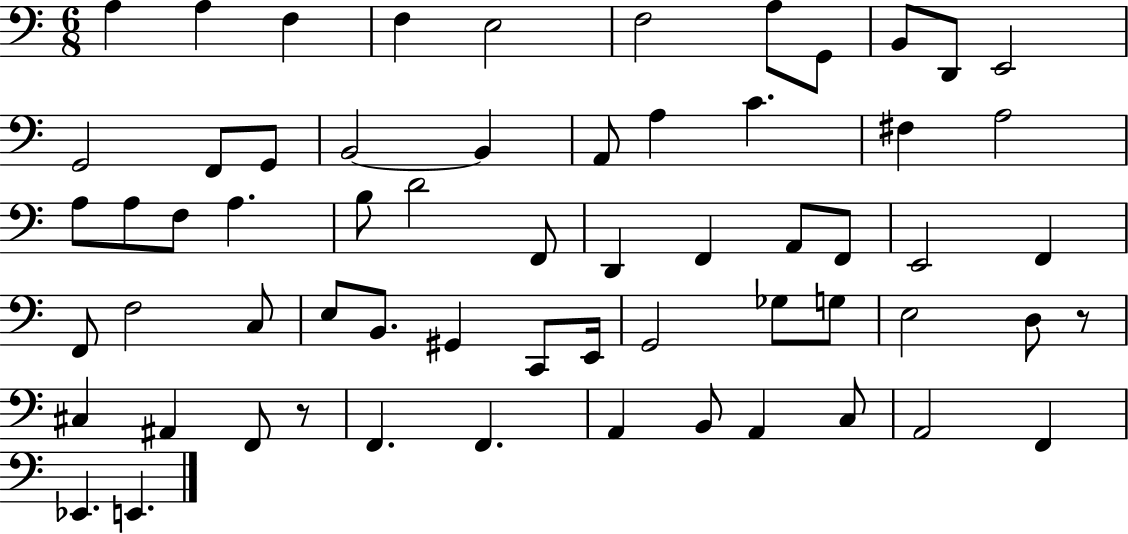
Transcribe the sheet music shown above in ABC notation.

X:1
T:
M:6/8
L:1/8
K:C clef=bass
A,2 A,2 F,2 | F,2 E,4 | F,4 A, G,, | B,, D,, E,,4 |
G,,4 F,, G,, | B,,4- B,,2 | A,, A,2 C3 | ^F,2 A,4 |
A, A, F, A,3 | B, D4 F,, | D,,2 F,,2 A,, F,, | E,,4 F,,2 |
F,, F,4 C, | E, B,,3/2 ^G,,2 C,, E,,/2 | G,,4 _G, =G, | E,4 D, z |
^C,2 ^A,,2 F,, z | F,,3 F,,3 | A,,2 B,, A,,2 C, | A,,4 F,,2 |
_E,,3 =E,,3 |]